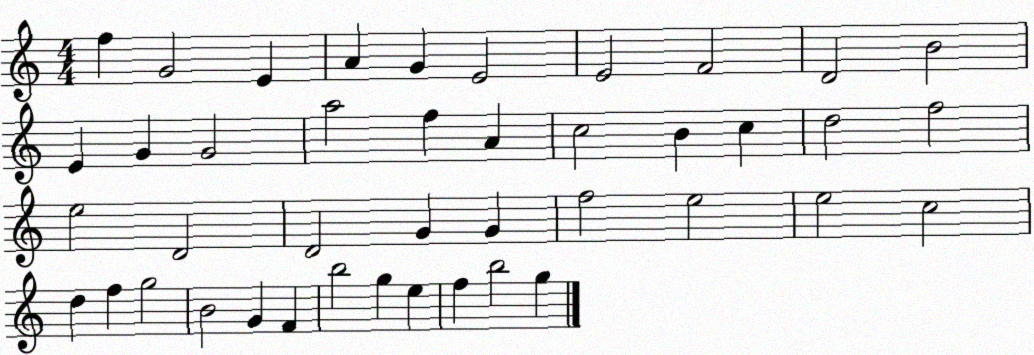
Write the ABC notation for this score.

X:1
T:
M:4/4
L:1/8
K:C
f2 G4 E2 | A2 G2 E4 | E4 F4 | D4 B4 |
E2 G2 G4 | a4 f2 A2 | c4 B2 c2 | d4 f4 |
e4 D4 | D4 G2 G2 | f4 e4 | e4 c4 |
d2 f2 g4 | B4 G2 F2 | b4 g2 e2 | f2 b4 g2 |]